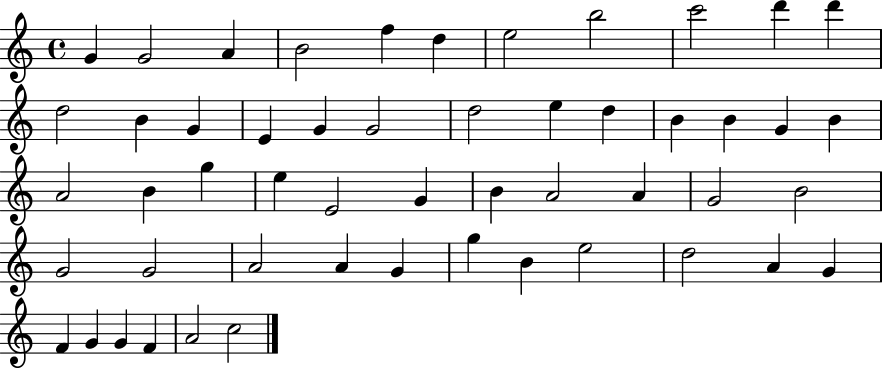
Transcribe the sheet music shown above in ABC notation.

X:1
T:
M:C
L:1/8
K:C
G2 G4 A2 | B4 f2 d2 | e4 b4 | c'4 d'2 d'2 |
d4 B2 G2 | E2 G2 G4 | d4 e2 d2 | B2 B2 G2 B2 |
A4 B2 g2 | e2 E4 G2 | B2 A4 A2 | G4 B4 |
G4 G4 | A4 A2 G2 | g2 B2 e4 | d4 A2 G2 |
F2 G2 G2 F2 | A4 c4 |]